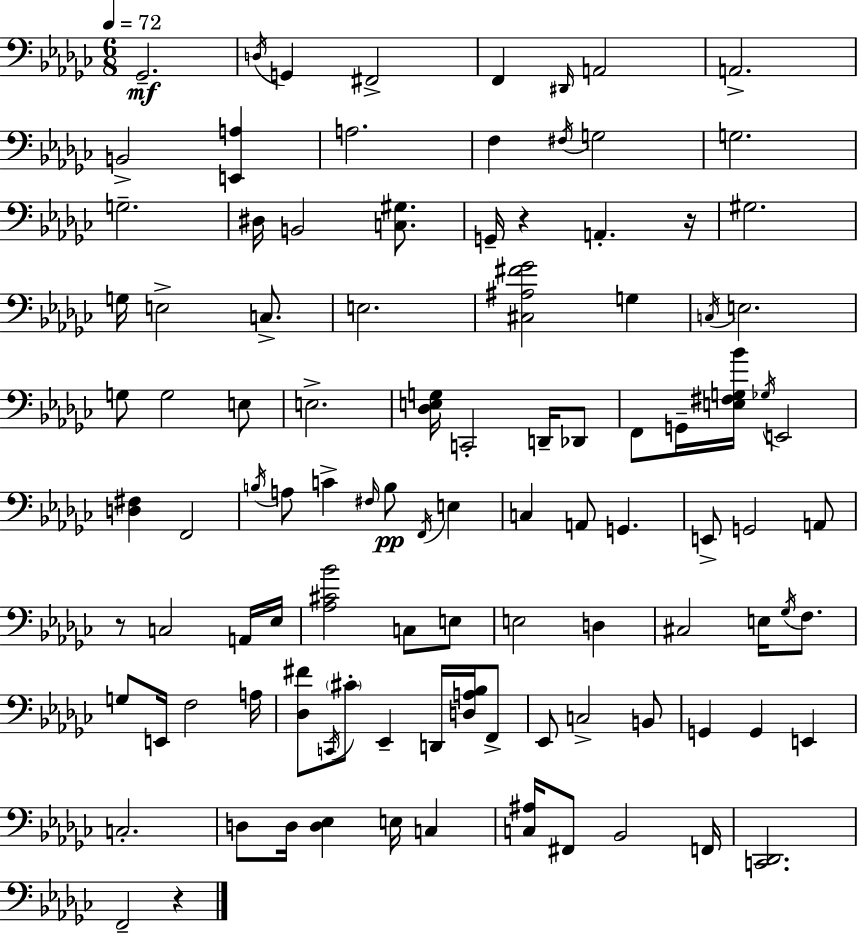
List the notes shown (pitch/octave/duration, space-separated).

Gb2/h. {D3/s} G2/q F#2/h F2/q {D#2/s} A2/h A2/h. B2/h [E2,A3]/q A3/h. F3/q {F#3/s} G3/h G3/h. G3/h. D#3/s B2/h [C3,G#3]/e. G2/s R/q A2/q. R/s G#3/h. G3/s E3/h C3/e. E3/h. [C#3,A#3,F#4,Gb4]/h G3/q {C3/s} E3/h. G3/e G3/h E3/e E3/h. [Db3,E3,G3]/s C2/h D2/s Db2/e F2/e G2/s [E3,F#3,G3,Bb4]/s {Gb3/s} E2/h [D3,F#3]/q F2/h {B3/s} A3/e C4/q {F#3/s} B3/e {F2/s} E3/q C3/q A2/e G2/q. E2/e G2/h A2/e R/e C3/h A2/s Eb3/s [Ab3,C#4,Bb4]/h C3/e E3/e E3/h D3/q C#3/h E3/s {Gb3/s} F3/e. G3/e E2/s F3/h A3/s [Db3,F#4]/e {C2/s} C#4/e Eb2/q D2/s [D3,A3,Bb3]/s F2/e Eb2/e C3/h B2/e G2/q G2/q E2/q C3/h. D3/e D3/s [D3,Eb3]/q E3/s C3/q [C3,A#3]/s F#2/e Bb2/h F2/s [C2,Db2]/h. F2/h R/q